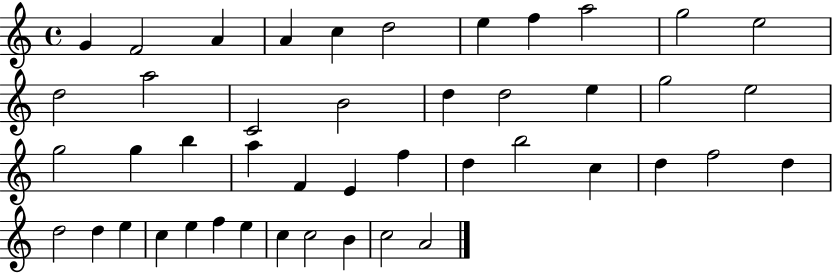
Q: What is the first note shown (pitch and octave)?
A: G4